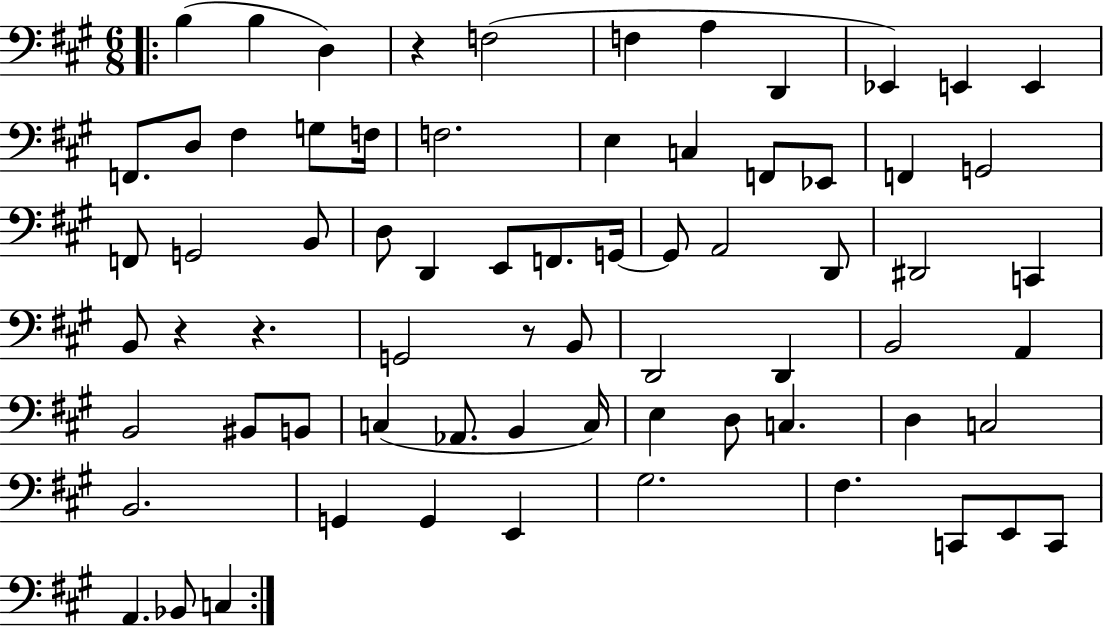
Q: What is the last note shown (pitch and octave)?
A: C3